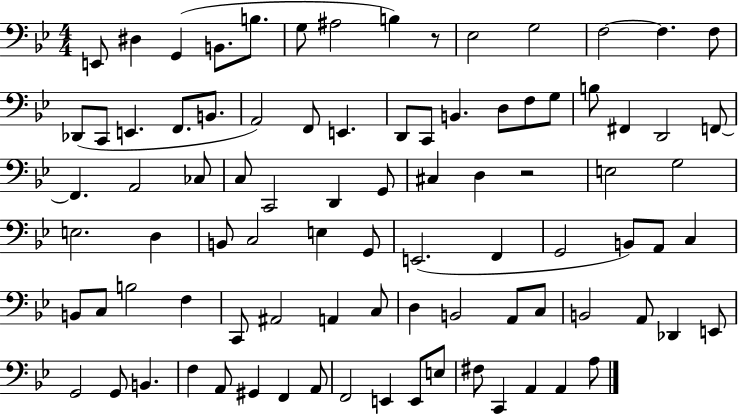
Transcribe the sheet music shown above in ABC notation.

X:1
T:
M:4/4
L:1/8
K:Bb clef=bass
=E,, ^D,2 (G,,2 =B,,3/2 =B,3/2 | G, ^A,4 =B,2) z | E,4 G,4 | F,4- F,3 F, |
(_D,, C,, =E,,3 F,,3/2 =B,,3/2 | A,,4) F,, =E,,3 | D,, C,, =B,,3 D, F, G, | =B, ^F,,2 D,,4 =F,,- |
F,,3 A,,4 _C, | C, C,,4 D,,2 G,, | ^C,2 D,2 z4 | =E,4 G,4 |
=E,6 D,2 | =B,, C,4 =E,2 G,, | (=E,,6 F,,2 | G,,4 =B,,) A,, C,2 |
=B,, C, =B,4 F,2 | C,, ^A,,4 =A,,2 C, | D,2 =B,,4 A,, C, | =B,,4 A,, _D,,2 =E,, |
G,,4 G,, =B,,3 | F,2 A,, ^G,,2 F,,2 A,, | F,,4 =E,,2 =E,, =E, | ^F, C,,2 A,,2 A,,2 A, |]